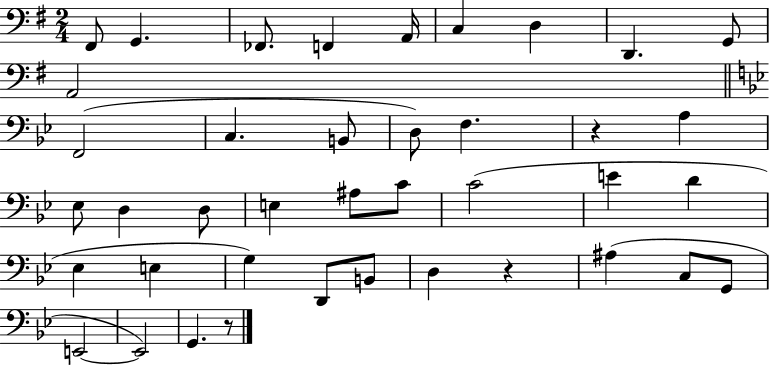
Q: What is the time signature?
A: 2/4